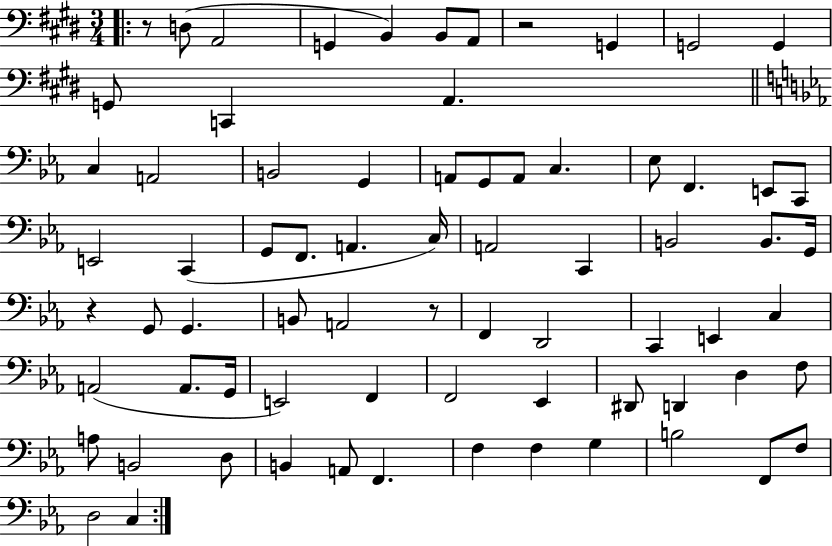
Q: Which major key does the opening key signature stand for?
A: E major